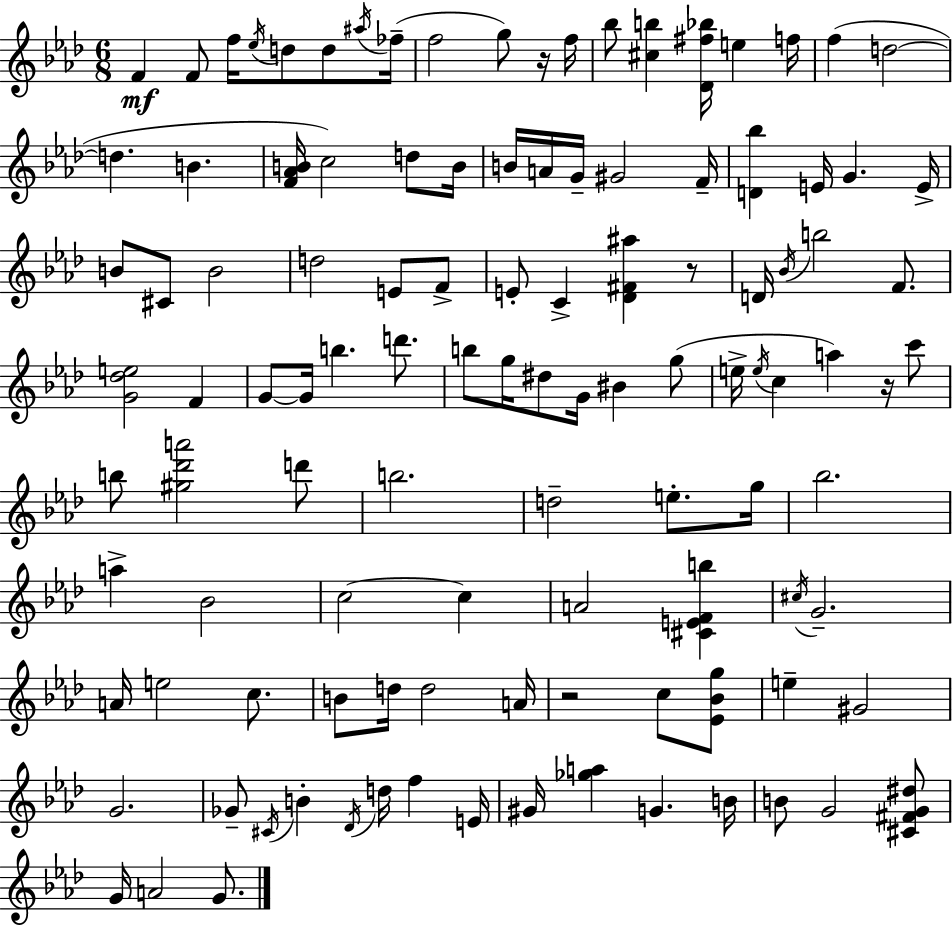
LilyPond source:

{
  \clef treble
  \numericTimeSignature
  \time 6/8
  \key f \minor
  f'4\mf f'8 f''16 \acciaccatura { ees''16 } d''8 d''8 \acciaccatura { ais''16 }( fes''16-- | f''2 g''8) r16 f''16 | bes''8 <cis'' b''>4 <des' fis'' bes''>16 e''4 f''16 | f''4( d''2~ | \break d''4. b'4. | <f' aes' b'>16 c''2) d''8 b'16 | b'16 a'16 g'16-- gis'2 f'16-- | <d' bes''>4 e'16 g'4. e'16-> | \break b'8 cis'8 b'2 | d''2 e'8 f'8-> | e'8-. c'4-> <des' fis' ais''>4 r8 | d'16 \acciaccatura { bes'16 } b''2 f'8. | \break <g' des'' e''>2 f'4 | g'8~ g'16 b''4. d'''8. | b''8 g''16 dis''8 g'16 bis'4 g''8( | e''16-> \acciaccatura { e''16 } c''4 a''4) r16 c'''8 | \break b''8 <gis'' des''' a'''>2 d'''8 | b''2. | d''2-- e''8.-. g''16 | bes''2. | \break a''4-> bes'2 | c''2~ c''4 | a'2 <cis' e' f' b''>4 | \acciaccatura { cis''16 } g'2.-- | \break a'16 e''2 c''8. | b'8 d''16 d''2 a'16 | r2 c''8 <ees' bes' g''>8 | e''4-- gis'2 | \break g'2. | ges'8-- \acciaccatura { cis'16 } b'4-. \acciaccatura { des'16 } d''16 f''4 e'16 | gis'16 <ges'' a''>4 g'4. b'16 | b'8 g'2 <cis' fis' g' dis''>8 | \break g'16 a'2 g'8. | \bar "|."
}